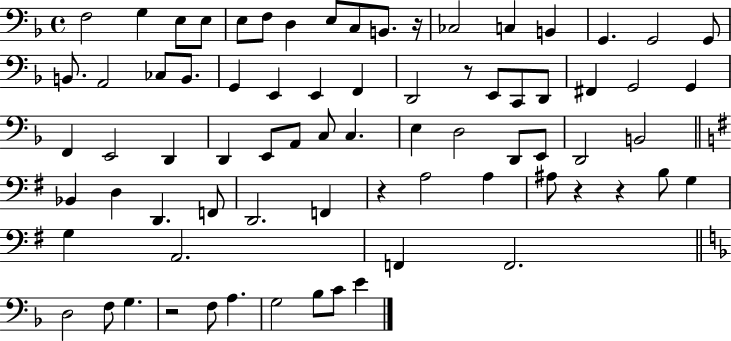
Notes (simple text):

F3/h G3/q E3/e E3/e E3/e F3/e D3/q E3/e C3/e B2/e. R/s Cb3/h C3/q B2/q G2/q. G2/h G2/e B2/e. A2/h Cb3/e B2/e. G2/q E2/q E2/q F2/q D2/h R/e E2/e C2/e D2/e F#2/q G2/h G2/q F2/q E2/h D2/q D2/q E2/e A2/e C3/e C3/q. E3/q D3/h D2/e E2/e D2/h B2/h Bb2/q D3/q D2/q. F2/e D2/h. F2/q R/q A3/h A3/q A#3/e R/q R/q B3/e G3/q G3/q A2/h. F2/q F2/h. D3/h F3/e G3/q. R/h F3/e A3/q. G3/h Bb3/e C4/e E4/q